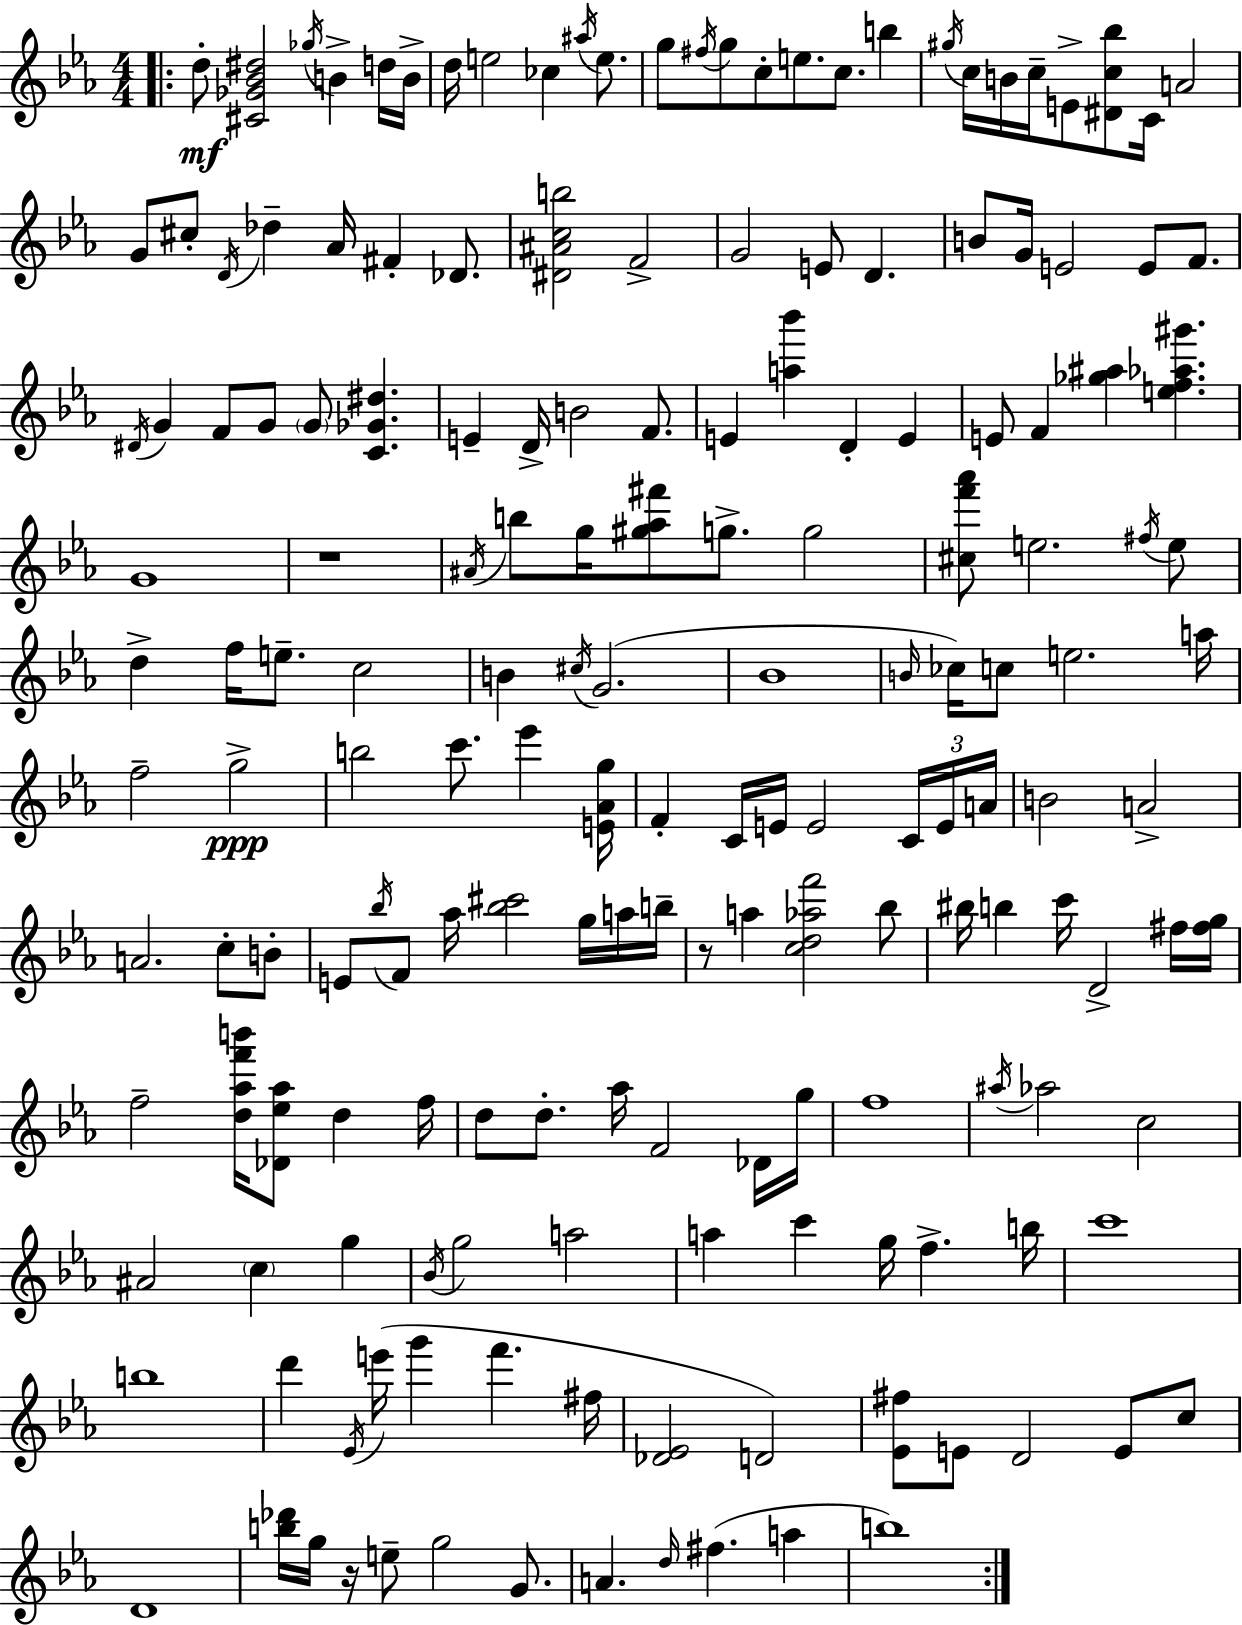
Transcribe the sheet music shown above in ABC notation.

X:1
T:
M:4/4
L:1/8
K:Cm
|: !mf!.d [^C_GB^d]4 {/_g/2} !accent!=B2 =d/2 !accent!=B/2 | d/2 =e4 _c2 {/^a/2} =e3/2 | g {/^f/2} g .c =e3/2 c3/2 =b2 | {/^g/2} c/2 =B/2 !tenuto!c/2 !accent!=E [^Dc_b] C/2 =A4 |
G .^c {/D/2} !tenuto!_d2 A/2 .^F2 _D3/2 | [^D^Ac=b]4 !accent!F4 | G4 =E D3 | =B G/2 =E4 =E F3/2 |
{/^D/2} G2 F G G [C_G^d]3 | !tenuto!=E2 !accent!D/2 =B4 F3/2 | =E2 [=ab']2 .D2 =E2 | =E F2 [_g^a]2 [=ef_a^g']3 |
G8 | z8 | {/^A/2} =b g/2 [^g_a^f'] !accent!=g3/2 =g4 | [^cf'a'] =e6 {/^f/2} =e |
!accent!d2 f/2 !tenuto!=e3/2 c4 | =B2 {/^c/2} (G6 | B8 | {=B/2} _c/2) =c =e6 =a/2 |
!tenuto!f4 !ppp!!accent!g4 | =b4 c'3/2 e'2 [=EAg]/2 | .F2 C/2 =E/2 =E4 (3C/2 =E/2 =A/2 | =B4 !accent!=A4 |
=A6 .c .=B | =E {/b/2} F a/2 [b^c']4 g/2 =a/2 !tenuto!=b/2 | z =a2 [cd_af']4 b | ^b/2 =b2 c'/2 !accent!D4 ^f/2 [^fg]/2 |
!tenuto!f4 [daf'=b']/2 [_Dea] =d2 f/2 | d .d3/2 a/2 F4 _D/2 g/2 | f8 | {/^a/2} _a4 c4 |
^A4 c2 g2 | {/B/2} g4 =a4 | =a2 c'2 g/2 !accent!f3 =b/2 | c'8 |
=b8 | d'2 {/E/2} (=e'/2 g'2 f'3 ^f/2 | [_DE]4 =D4) | [E^f] =E D4 =E c |
D8 | [=b_d']/2 g/2 z/2 !tenuto!=e g4 G3/2 | =A3 {d/2} (^f3 =a2 | =b8) :|